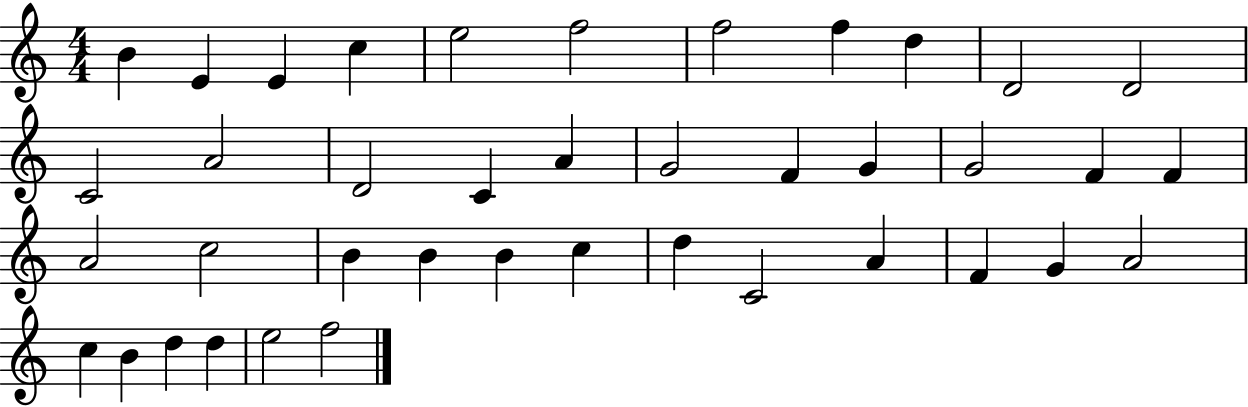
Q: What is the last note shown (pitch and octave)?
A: F5